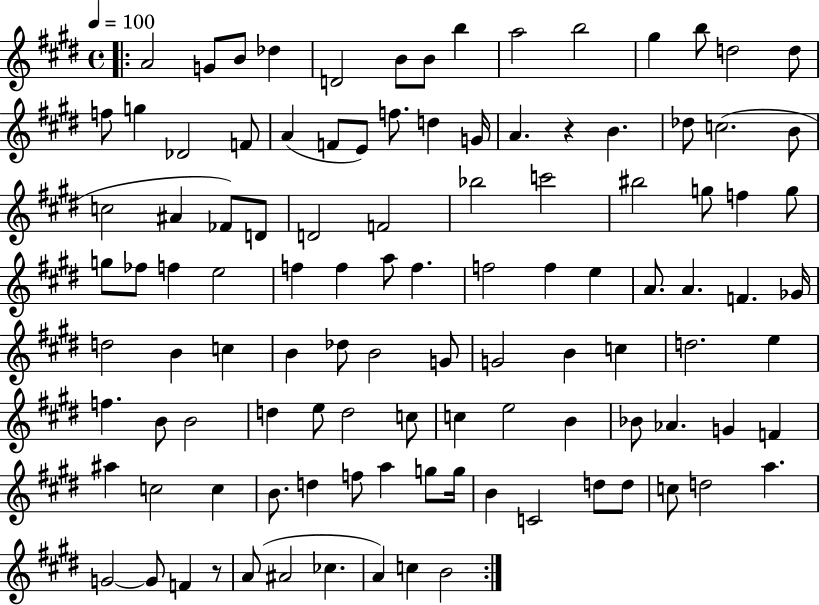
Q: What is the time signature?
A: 4/4